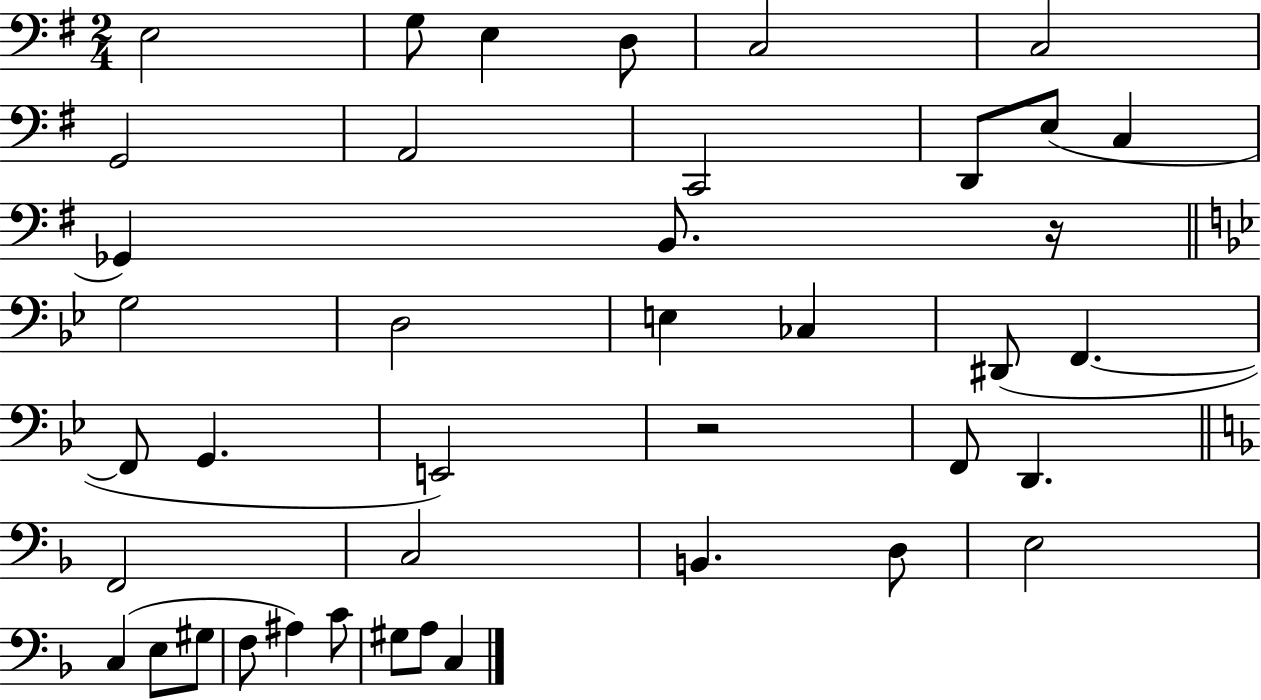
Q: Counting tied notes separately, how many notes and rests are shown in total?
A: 41